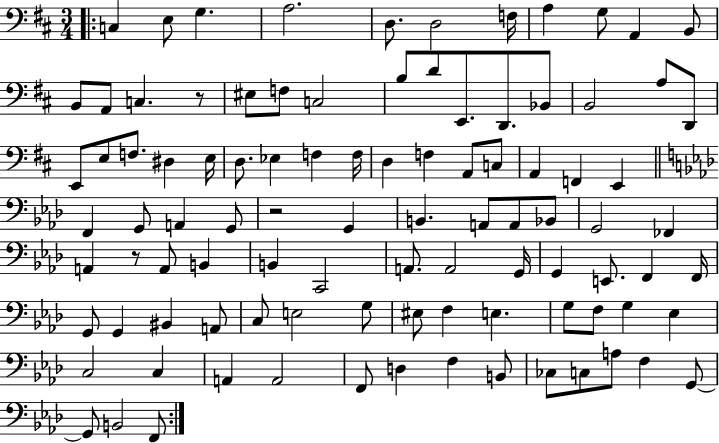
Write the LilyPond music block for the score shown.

{
  \clef bass
  \numericTimeSignature
  \time 3/4
  \key d \major
  \repeat volta 2 { \bar ".|:" c4 e8 g4. | a2. | d8. d2 f16 | a4 g8 a,4 b,8 | \break b,8 a,8 c4. r8 | eis8 f8 c2 | b8 d'8 e,8. d,8. bes,8 | b,2 a8 d,8 | \break e,8 e8 f8. dis4 e16 | d8. ees4 f4 f16 | d4 f4 a,8 c8 | a,4 f,4 e,4 | \break \bar "||" \break \key aes \major f,4 g,8 a,4 g,8 | r2 g,4 | b,4. a,8 a,8 bes,8 | g,2 fes,4 | \break a,4 r8 a,8 b,4 | b,4 c,2 | a,8. a,2 g,16 | g,4 e,8. f,4 f,16 | \break g,8 g,4 bis,4 a,8 | c8 e2 g8 | eis8 f4 e4. | g8 f8 g4 ees4 | \break c2 c4 | a,4 a,2 | f,8 d4 f4 b,8 | ces8 c8 a8 f4 g,8~ | \break g,8 b,2 f,8 | }
}